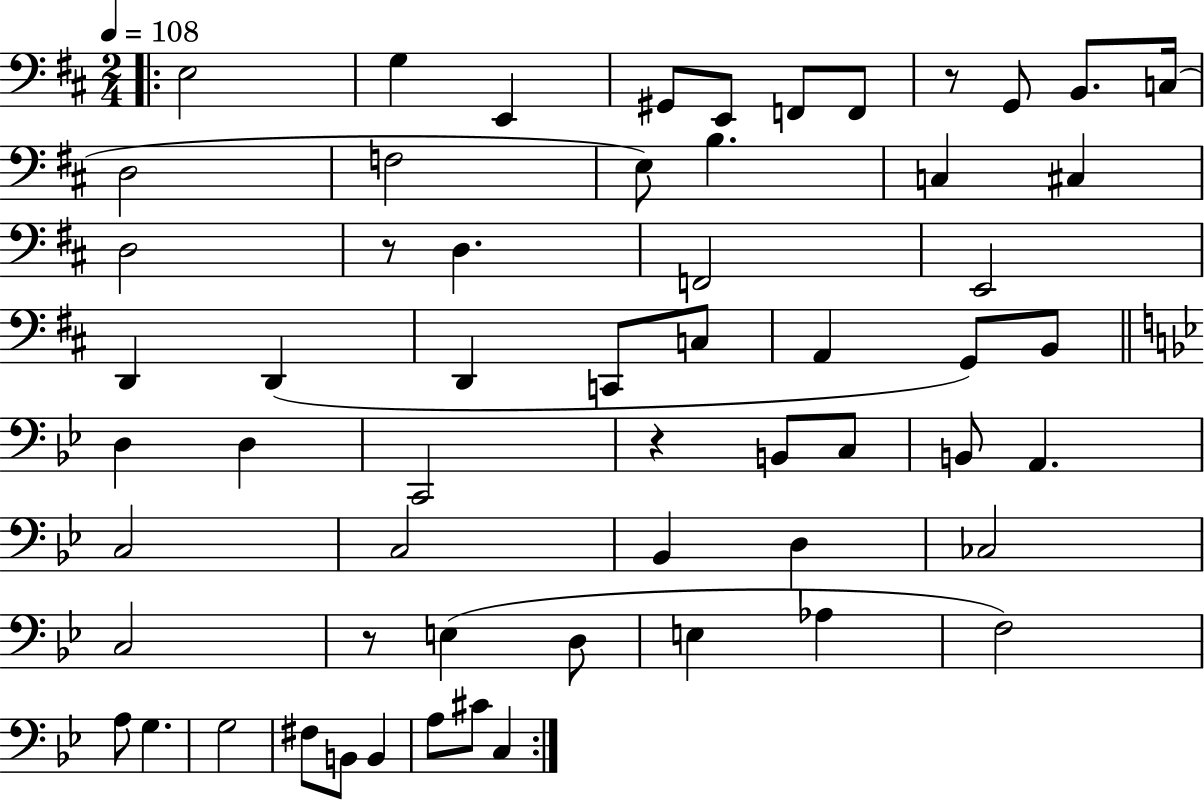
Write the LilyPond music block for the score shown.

{
  \clef bass
  \numericTimeSignature
  \time 2/4
  \key d \major
  \tempo 4 = 108
  \repeat volta 2 { \bar ".|:" e2 | g4 e,4 | gis,8 e,8 f,8 f,8 | r8 g,8 b,8. c16( | \break d2 | f2 | e8) b4. | c4 cis4 | \break d2 | r8 d4. | f,2 | e,2 | \break d,4 d,4( | d,4 c,8 c8 | a,4 g,8) b,8 | \bar "||" \break \key g \minor d4 d4 | c,2 | r4 b,8 c8 | b,8 a,4. | \break c2 | c2 | bes,4 d4 | ces2 | \break c2 | r8 e4( d8 | e4 aes4 | f2) | \break a8 g4. | g2 | fis8 b,8 b,4 | a8 cis'8 c4 | \break }
}